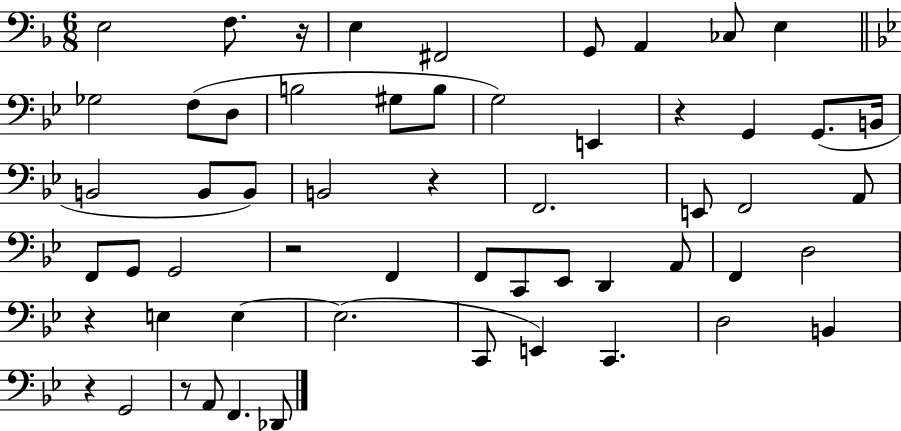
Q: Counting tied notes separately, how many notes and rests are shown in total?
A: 57